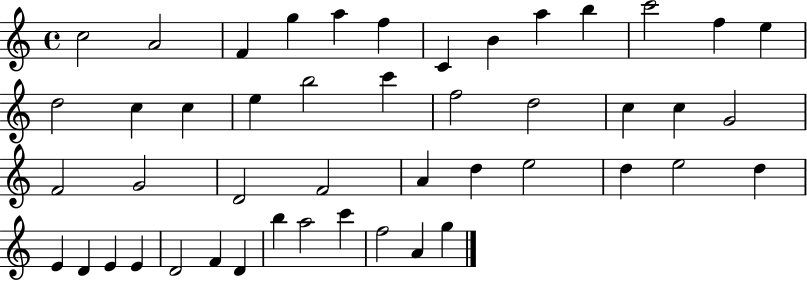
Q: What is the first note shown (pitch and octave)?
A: C5